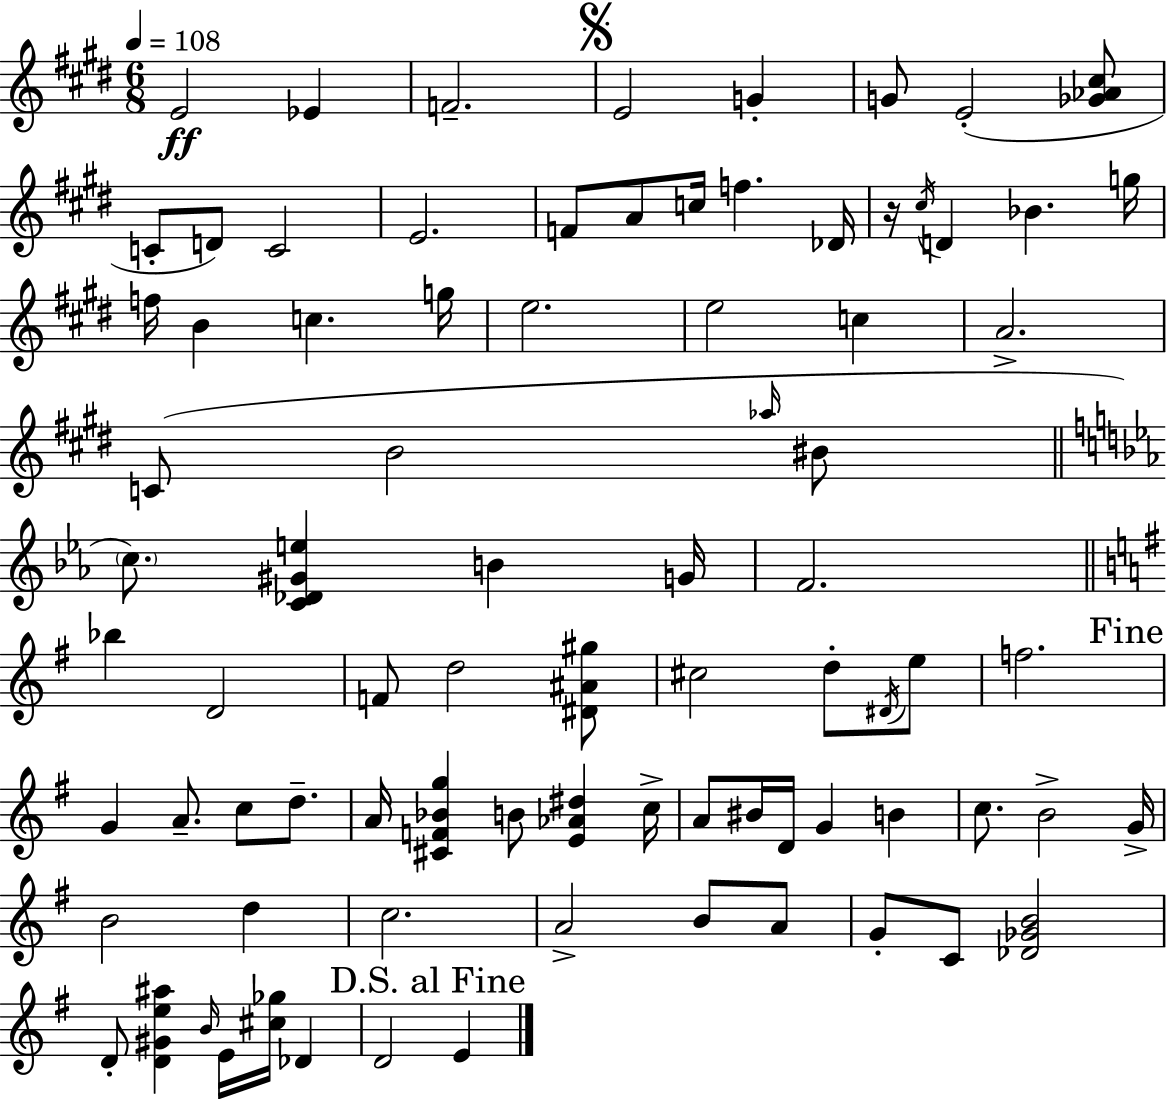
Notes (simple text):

E4/h Eb4/q F4/h. E4/h G4/q G4/e E4/h [Gb4,Ab4,C#5]/e C4/e D4/e C4/h E4/h. F4/e A4/e C5/s F5/q. Db4/s R/s {C#5/s} D4/q Bb4/q. G5/s F5/s B4/q C5/q. G5/s E5/h. E5/h C5/q A4/h. C4/e B4/h {Ab5/s} B#4/e C5/e. [C4,Db4,G#4,E5]/q B4/q G4/s F4/h. Bb5/q D4/h F4/e D5/h [D#4,A#4,G#5]/e C#5/h D5/e {D#4/s} E5/e F5/h. G4/q A4/e. C5/e D5/e. A4/s [C#4,F4,Bb4,G5]/q B4/e [E4,Ab4,D#5]/q C5/s A4/e B#4/s D4/s G4/q B4/q C5/e. B4/h G4/s B4/h D5/q C5/h. A4/h B4/e A4/e G4/e C4/e [Db4,Gb4,B4]/h D4/e [D4,G#4,E5,A#5]/q {B4/s} E4/s [C#5,Gb5]/s Db4/q D4/h E4/q